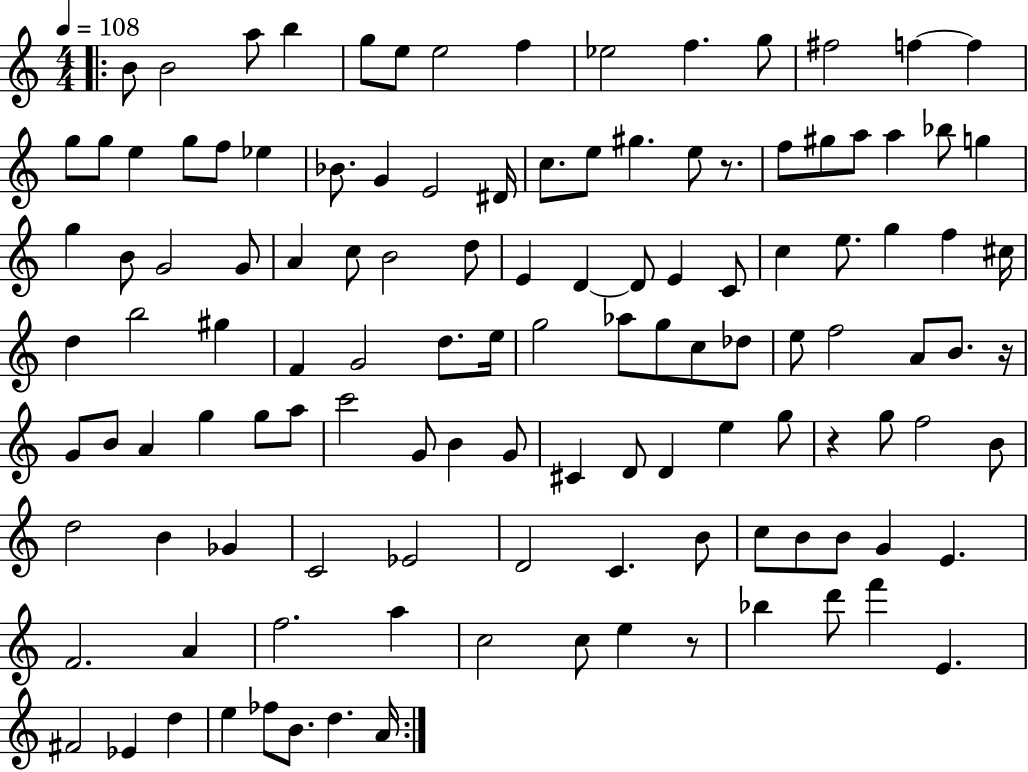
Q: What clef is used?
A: treble